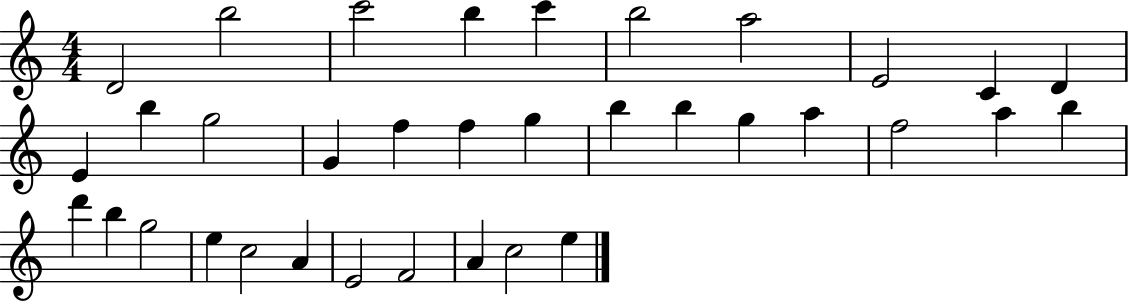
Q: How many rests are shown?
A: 0